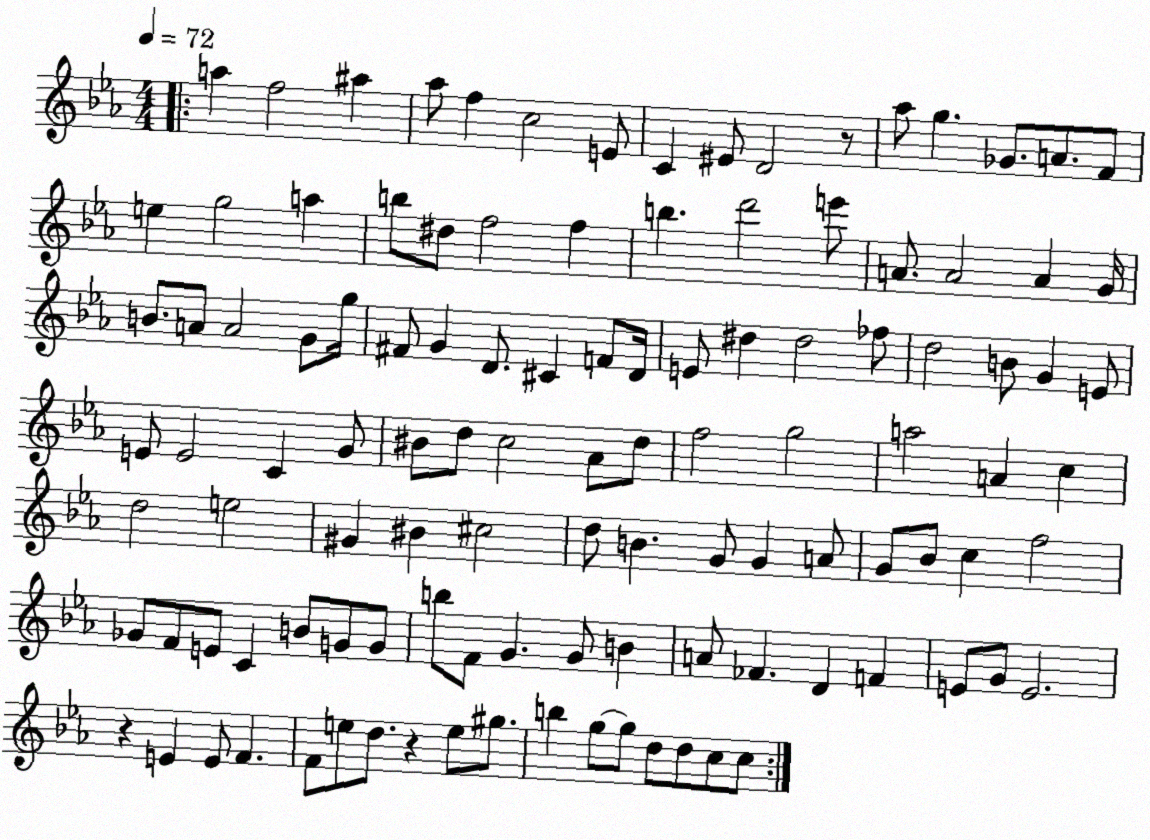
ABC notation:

X:1
T:
M:4/4
L:1/8
Q:1/4=72
K:Eb
|: =a2 f4 ^a2 | a f2 c4 =E | C2 ^E D4 z | a g3 _G3/2 =A3/2 F |
=e2 g4 =a2 | =b ^d f4 f2 | =b3 d'4 =e' | =A3/2 =A4 =A2 G/2 |
=B3/2 =A =A4 G g/2 | ^F G2 D3/2 ^C2 =F D/2 | =E ^d2 ^d4 _f | d4 =B G2 =E |
=E =E4 C2 G | ^B d c4 A d | f4 g4 | =a4 =A2 c2 |
d4 =e4 | ^G2 ^B2 ^c4 | d =B3 G G2 =A | G B c2 f4 |
_G F =E C2 =B =G =G | =b F G3 G =B2 | =A _F3 D2 =F2 | =E G =E6 |
z2 =E2 =E F3 | F =e d3/2 z2 =e ^g3/2 | =b2 g- g d d c c :|